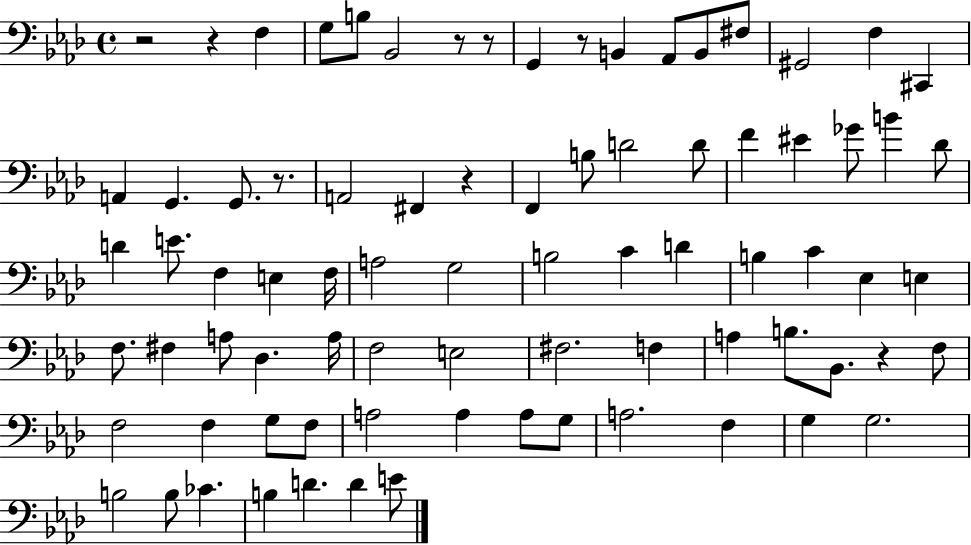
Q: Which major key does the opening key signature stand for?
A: Ab major